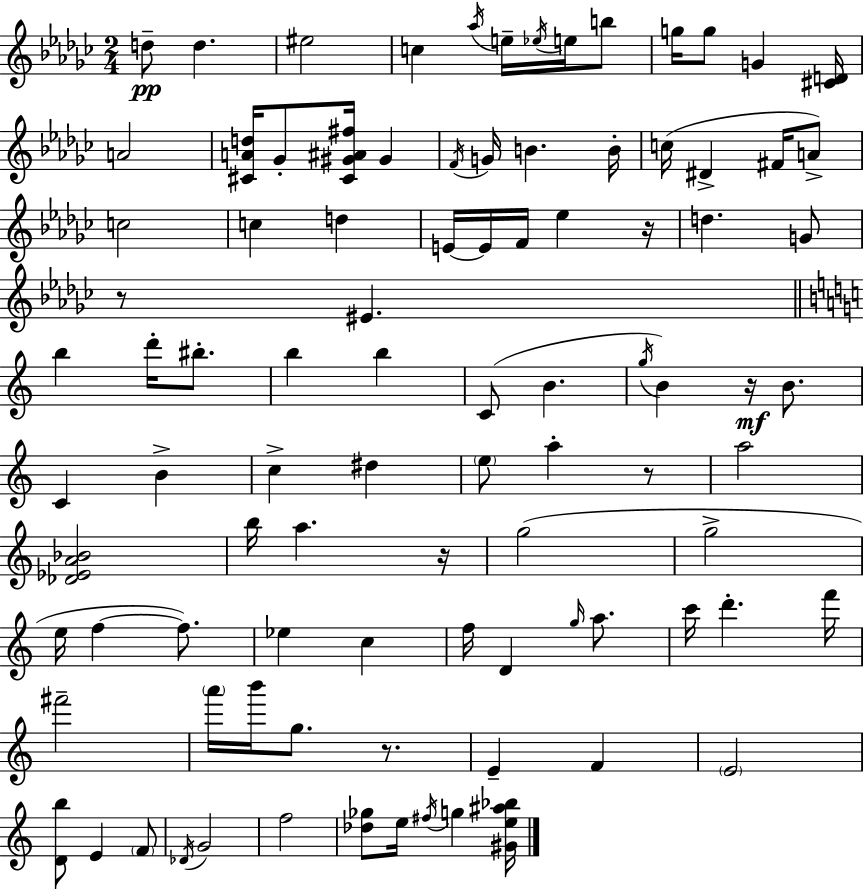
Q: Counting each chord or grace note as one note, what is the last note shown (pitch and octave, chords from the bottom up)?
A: [G#4,E5,A#5,Bb5]